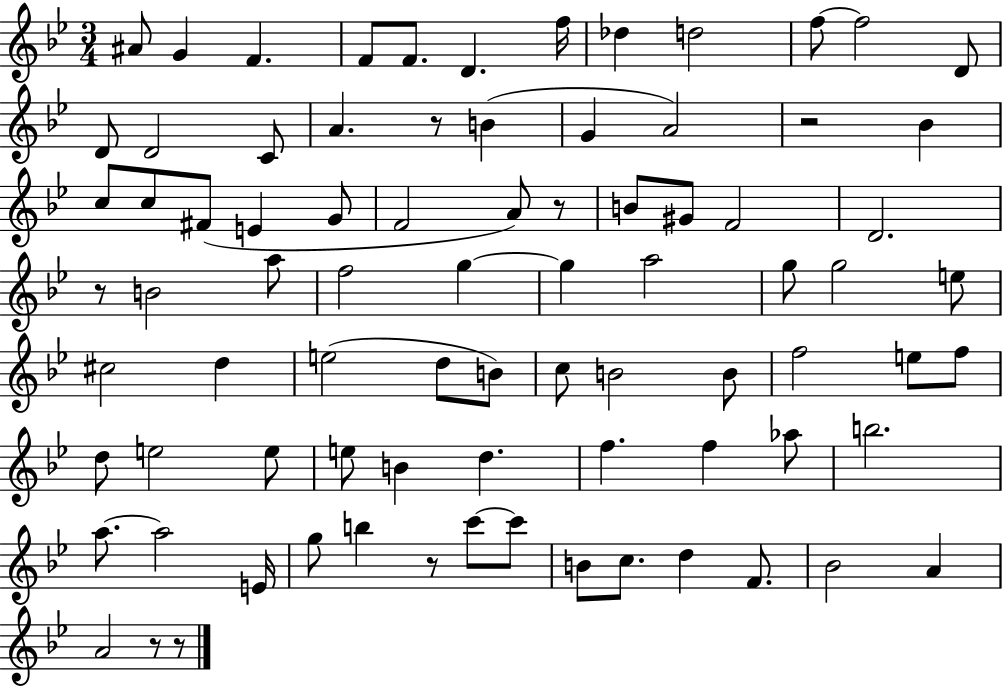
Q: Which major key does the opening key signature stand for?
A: Bb major